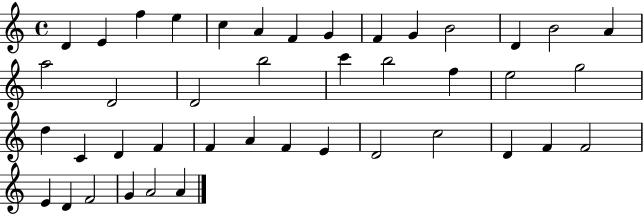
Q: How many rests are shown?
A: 0